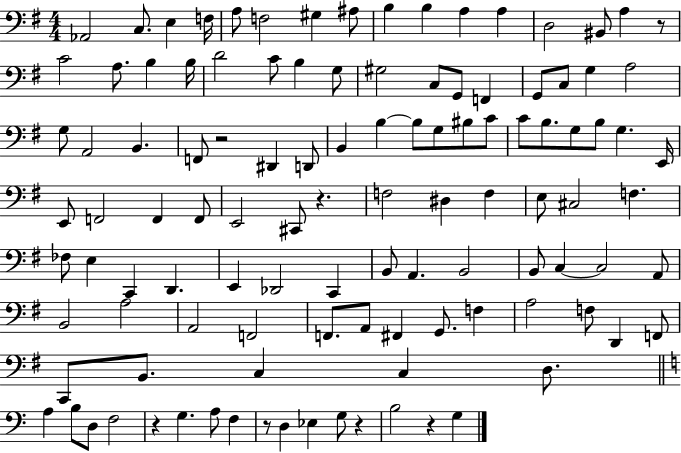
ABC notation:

X:1
T:
M:4/4
L:1/8
K:G clef=bass
_A,,4 C,3/2 E,2 =F,/2 | A, =F,4 ^G,2 ^A, | B,2 B,2 A,2 A,2 | D,4 ^B,, A,2 z |
C4 A,3/2 B,2 B,/2 | D4 C B,2 G, | ^G,4 C, =G,, =F,,2 | G,, C, G,2 A,4 |
G, A,,4 B,,3 | =F,, z4 ^D,,2 =D,, | B,,2 B,2- B, G, ^B, C | C B,3/2 G, B, G,3 E,,/2 |
E,, =F,,4 =F,,2 =F,, | E,,4 ^C,, z3 | =F,4 ^D,2 =F,2 | E, ^C,4 =F,3 |
_F, E,2 C,,2 D,,3 | E,,2 _D,,4 C,,2 | B,, A,,3 B,,4 | B,, C,2- C,4 A,, |
B,,4 A,4 | A,,4 =F,,4 | =F,,3/2 A,, ^F,,2 G,,3/2 =F,2 | A,4 =F, D,,2 =F,, |
C,, B,,3/2 C,2 C,2 D,3/2 ||
K:C clef=bass
A,2 B, D, F,4 | z2 G,3 A, F,2 | z D,2 _E,2 G, z2 | B,4 z2 G,2 |]